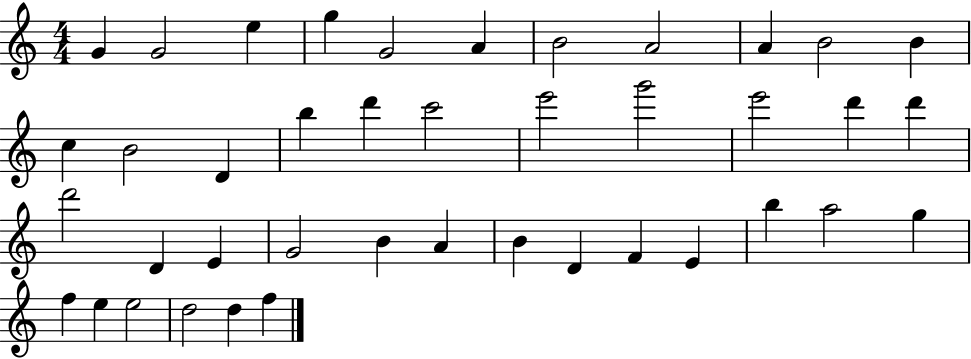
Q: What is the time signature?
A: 4/4